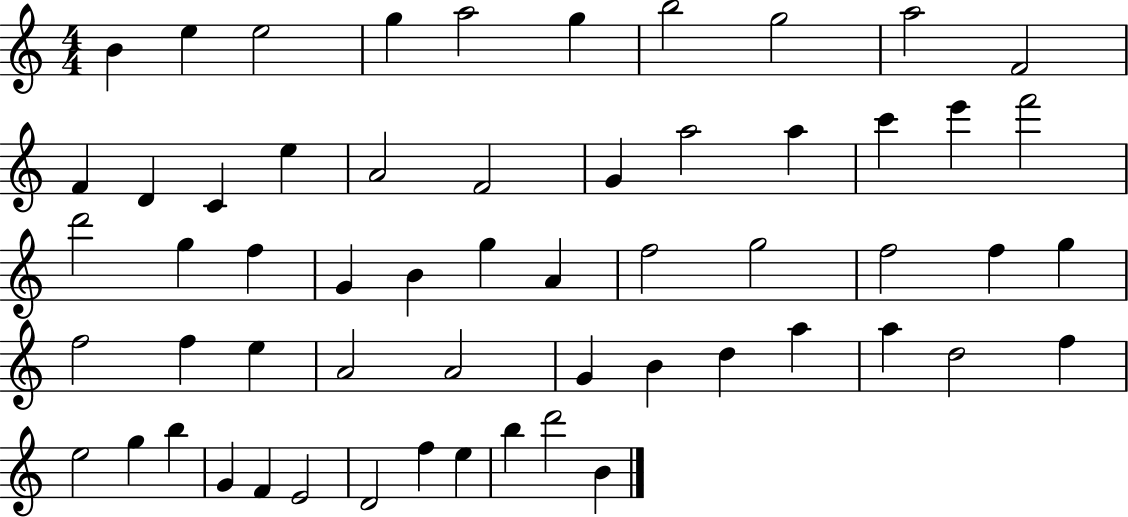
{
  \clef treble
  \numericTimeSignature
  \time 4/4
  \key c \major
  b'4 e''4 e''2 | g''4 a''2 g''4 | b''2 g''2 | a''2 f'2 | \break f'4 d'4 c'4 e''4 | a'2 f'2 | g'4 a''2 a''4 | c'''4 e'''4 f'''2 | \break d'''2 g''4 f''4 | g'4 b'4 g''4 a'4 | f''2 g''2 | f''2 f''4 g''4 | \break f''2 f''4 e''4 | a'2 a'2 | g'4 b'4 d''4 a''4 | a''4 d''2 f''4 | \break e''2 g''4 b''4 | g'4 f'4 e'2 | d'2 f''4 e''4 | b''4 d'''2 b'4 | \break \bar "|."
}